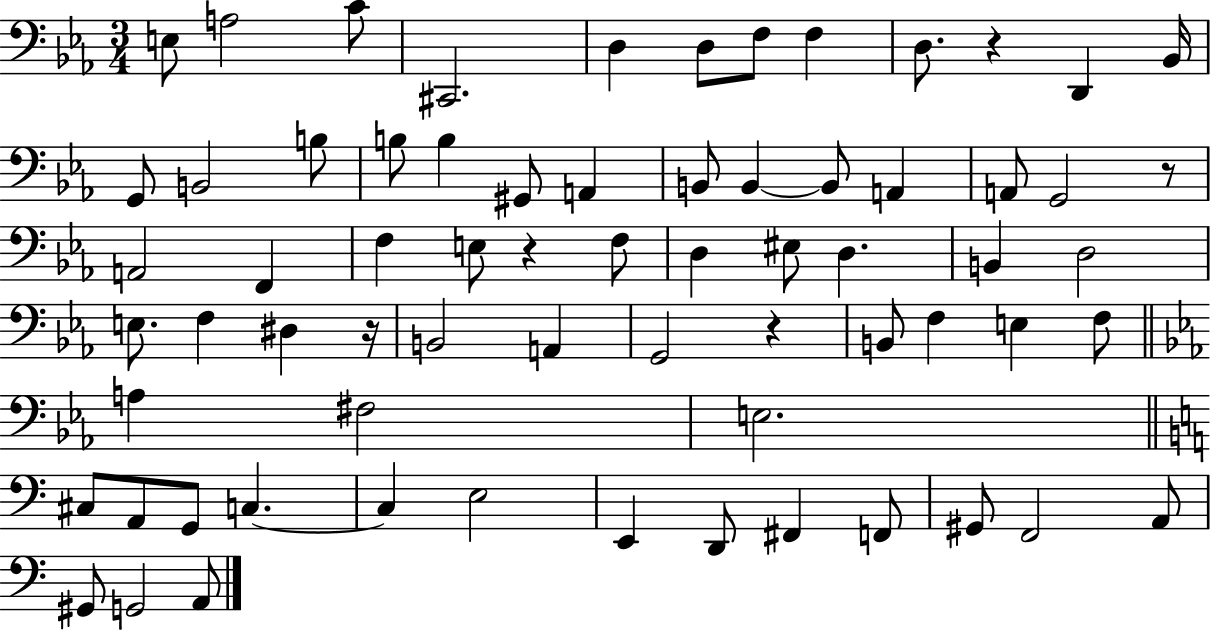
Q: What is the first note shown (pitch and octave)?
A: E3